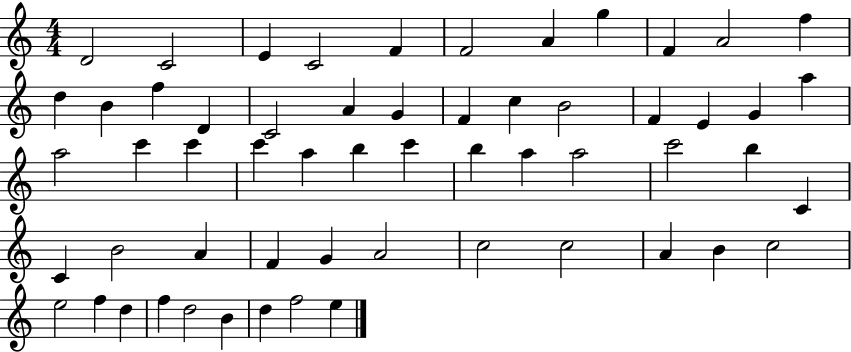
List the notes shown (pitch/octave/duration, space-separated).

D4/h C4/h E4/q C4/h F4/q F4/h A4/q G5/q F4/q A4/h F5/q D5/q B4/q F5/q D4/q C4/h A4/q G4/q F4/q C5/q B4/h F4/q E4/q G4/q A5/q A5/h C6/q C6/q C6/q A5/q B5/q C6/q B5/q A5/q A5/h C6/h B5/q C4/q C4/q B4/h A4/q F4/q G4/q A4/h C5/h C5/h A4/q B4/q C5/h E5/h F5/q D5/q F5/q D5/h B4/q D5/q F5/h E5/q